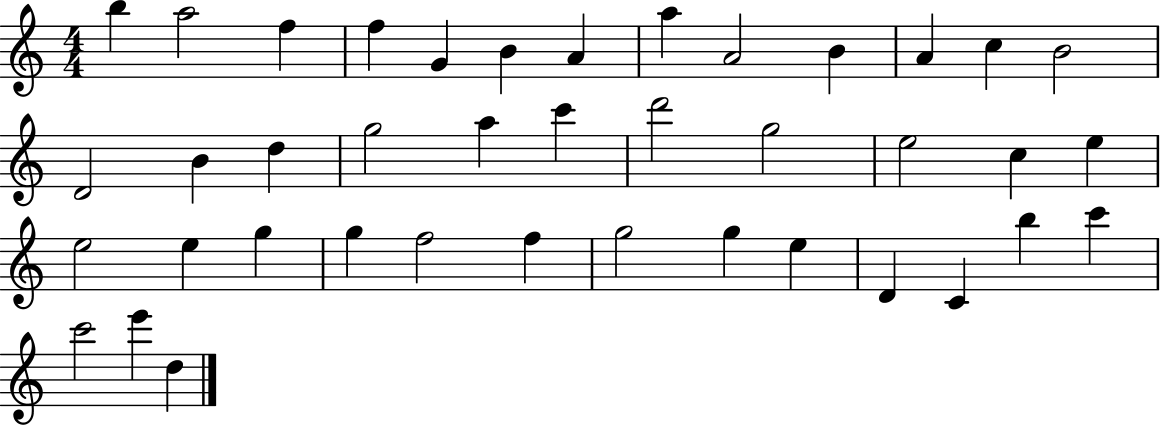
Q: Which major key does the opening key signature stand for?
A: C major